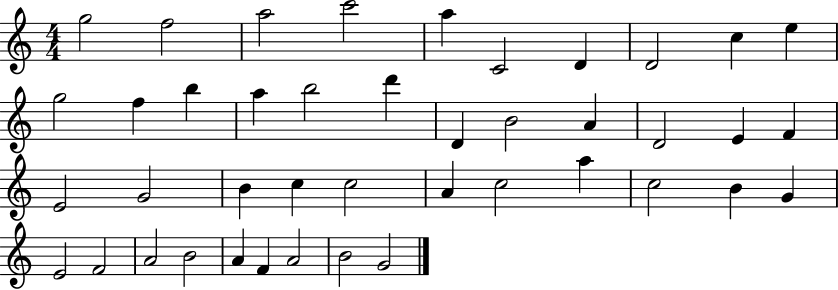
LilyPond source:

{
  \clef treble
  \numericTimeSignature
  \time 4/4
  \key c \major
  g''2 f''2 | a''2 c'''2 | a''4 c'2 d'4 | d'2 c''4 e''4 | \break g''2 f''4 b''4 | a''4 b''2 d'''4 | d'4 b'2 a'4 | d'2 e'4 f'4 | \break e'2 g'2 | b'4 c''4 c''2 | a'4 c''2 a''4 | c''2 b'4 g'4 | \break e'2 f'2 | a'2 b'2 | a'4 f'4 a'2 | b'2 g'2 | \break \bar "|."
}